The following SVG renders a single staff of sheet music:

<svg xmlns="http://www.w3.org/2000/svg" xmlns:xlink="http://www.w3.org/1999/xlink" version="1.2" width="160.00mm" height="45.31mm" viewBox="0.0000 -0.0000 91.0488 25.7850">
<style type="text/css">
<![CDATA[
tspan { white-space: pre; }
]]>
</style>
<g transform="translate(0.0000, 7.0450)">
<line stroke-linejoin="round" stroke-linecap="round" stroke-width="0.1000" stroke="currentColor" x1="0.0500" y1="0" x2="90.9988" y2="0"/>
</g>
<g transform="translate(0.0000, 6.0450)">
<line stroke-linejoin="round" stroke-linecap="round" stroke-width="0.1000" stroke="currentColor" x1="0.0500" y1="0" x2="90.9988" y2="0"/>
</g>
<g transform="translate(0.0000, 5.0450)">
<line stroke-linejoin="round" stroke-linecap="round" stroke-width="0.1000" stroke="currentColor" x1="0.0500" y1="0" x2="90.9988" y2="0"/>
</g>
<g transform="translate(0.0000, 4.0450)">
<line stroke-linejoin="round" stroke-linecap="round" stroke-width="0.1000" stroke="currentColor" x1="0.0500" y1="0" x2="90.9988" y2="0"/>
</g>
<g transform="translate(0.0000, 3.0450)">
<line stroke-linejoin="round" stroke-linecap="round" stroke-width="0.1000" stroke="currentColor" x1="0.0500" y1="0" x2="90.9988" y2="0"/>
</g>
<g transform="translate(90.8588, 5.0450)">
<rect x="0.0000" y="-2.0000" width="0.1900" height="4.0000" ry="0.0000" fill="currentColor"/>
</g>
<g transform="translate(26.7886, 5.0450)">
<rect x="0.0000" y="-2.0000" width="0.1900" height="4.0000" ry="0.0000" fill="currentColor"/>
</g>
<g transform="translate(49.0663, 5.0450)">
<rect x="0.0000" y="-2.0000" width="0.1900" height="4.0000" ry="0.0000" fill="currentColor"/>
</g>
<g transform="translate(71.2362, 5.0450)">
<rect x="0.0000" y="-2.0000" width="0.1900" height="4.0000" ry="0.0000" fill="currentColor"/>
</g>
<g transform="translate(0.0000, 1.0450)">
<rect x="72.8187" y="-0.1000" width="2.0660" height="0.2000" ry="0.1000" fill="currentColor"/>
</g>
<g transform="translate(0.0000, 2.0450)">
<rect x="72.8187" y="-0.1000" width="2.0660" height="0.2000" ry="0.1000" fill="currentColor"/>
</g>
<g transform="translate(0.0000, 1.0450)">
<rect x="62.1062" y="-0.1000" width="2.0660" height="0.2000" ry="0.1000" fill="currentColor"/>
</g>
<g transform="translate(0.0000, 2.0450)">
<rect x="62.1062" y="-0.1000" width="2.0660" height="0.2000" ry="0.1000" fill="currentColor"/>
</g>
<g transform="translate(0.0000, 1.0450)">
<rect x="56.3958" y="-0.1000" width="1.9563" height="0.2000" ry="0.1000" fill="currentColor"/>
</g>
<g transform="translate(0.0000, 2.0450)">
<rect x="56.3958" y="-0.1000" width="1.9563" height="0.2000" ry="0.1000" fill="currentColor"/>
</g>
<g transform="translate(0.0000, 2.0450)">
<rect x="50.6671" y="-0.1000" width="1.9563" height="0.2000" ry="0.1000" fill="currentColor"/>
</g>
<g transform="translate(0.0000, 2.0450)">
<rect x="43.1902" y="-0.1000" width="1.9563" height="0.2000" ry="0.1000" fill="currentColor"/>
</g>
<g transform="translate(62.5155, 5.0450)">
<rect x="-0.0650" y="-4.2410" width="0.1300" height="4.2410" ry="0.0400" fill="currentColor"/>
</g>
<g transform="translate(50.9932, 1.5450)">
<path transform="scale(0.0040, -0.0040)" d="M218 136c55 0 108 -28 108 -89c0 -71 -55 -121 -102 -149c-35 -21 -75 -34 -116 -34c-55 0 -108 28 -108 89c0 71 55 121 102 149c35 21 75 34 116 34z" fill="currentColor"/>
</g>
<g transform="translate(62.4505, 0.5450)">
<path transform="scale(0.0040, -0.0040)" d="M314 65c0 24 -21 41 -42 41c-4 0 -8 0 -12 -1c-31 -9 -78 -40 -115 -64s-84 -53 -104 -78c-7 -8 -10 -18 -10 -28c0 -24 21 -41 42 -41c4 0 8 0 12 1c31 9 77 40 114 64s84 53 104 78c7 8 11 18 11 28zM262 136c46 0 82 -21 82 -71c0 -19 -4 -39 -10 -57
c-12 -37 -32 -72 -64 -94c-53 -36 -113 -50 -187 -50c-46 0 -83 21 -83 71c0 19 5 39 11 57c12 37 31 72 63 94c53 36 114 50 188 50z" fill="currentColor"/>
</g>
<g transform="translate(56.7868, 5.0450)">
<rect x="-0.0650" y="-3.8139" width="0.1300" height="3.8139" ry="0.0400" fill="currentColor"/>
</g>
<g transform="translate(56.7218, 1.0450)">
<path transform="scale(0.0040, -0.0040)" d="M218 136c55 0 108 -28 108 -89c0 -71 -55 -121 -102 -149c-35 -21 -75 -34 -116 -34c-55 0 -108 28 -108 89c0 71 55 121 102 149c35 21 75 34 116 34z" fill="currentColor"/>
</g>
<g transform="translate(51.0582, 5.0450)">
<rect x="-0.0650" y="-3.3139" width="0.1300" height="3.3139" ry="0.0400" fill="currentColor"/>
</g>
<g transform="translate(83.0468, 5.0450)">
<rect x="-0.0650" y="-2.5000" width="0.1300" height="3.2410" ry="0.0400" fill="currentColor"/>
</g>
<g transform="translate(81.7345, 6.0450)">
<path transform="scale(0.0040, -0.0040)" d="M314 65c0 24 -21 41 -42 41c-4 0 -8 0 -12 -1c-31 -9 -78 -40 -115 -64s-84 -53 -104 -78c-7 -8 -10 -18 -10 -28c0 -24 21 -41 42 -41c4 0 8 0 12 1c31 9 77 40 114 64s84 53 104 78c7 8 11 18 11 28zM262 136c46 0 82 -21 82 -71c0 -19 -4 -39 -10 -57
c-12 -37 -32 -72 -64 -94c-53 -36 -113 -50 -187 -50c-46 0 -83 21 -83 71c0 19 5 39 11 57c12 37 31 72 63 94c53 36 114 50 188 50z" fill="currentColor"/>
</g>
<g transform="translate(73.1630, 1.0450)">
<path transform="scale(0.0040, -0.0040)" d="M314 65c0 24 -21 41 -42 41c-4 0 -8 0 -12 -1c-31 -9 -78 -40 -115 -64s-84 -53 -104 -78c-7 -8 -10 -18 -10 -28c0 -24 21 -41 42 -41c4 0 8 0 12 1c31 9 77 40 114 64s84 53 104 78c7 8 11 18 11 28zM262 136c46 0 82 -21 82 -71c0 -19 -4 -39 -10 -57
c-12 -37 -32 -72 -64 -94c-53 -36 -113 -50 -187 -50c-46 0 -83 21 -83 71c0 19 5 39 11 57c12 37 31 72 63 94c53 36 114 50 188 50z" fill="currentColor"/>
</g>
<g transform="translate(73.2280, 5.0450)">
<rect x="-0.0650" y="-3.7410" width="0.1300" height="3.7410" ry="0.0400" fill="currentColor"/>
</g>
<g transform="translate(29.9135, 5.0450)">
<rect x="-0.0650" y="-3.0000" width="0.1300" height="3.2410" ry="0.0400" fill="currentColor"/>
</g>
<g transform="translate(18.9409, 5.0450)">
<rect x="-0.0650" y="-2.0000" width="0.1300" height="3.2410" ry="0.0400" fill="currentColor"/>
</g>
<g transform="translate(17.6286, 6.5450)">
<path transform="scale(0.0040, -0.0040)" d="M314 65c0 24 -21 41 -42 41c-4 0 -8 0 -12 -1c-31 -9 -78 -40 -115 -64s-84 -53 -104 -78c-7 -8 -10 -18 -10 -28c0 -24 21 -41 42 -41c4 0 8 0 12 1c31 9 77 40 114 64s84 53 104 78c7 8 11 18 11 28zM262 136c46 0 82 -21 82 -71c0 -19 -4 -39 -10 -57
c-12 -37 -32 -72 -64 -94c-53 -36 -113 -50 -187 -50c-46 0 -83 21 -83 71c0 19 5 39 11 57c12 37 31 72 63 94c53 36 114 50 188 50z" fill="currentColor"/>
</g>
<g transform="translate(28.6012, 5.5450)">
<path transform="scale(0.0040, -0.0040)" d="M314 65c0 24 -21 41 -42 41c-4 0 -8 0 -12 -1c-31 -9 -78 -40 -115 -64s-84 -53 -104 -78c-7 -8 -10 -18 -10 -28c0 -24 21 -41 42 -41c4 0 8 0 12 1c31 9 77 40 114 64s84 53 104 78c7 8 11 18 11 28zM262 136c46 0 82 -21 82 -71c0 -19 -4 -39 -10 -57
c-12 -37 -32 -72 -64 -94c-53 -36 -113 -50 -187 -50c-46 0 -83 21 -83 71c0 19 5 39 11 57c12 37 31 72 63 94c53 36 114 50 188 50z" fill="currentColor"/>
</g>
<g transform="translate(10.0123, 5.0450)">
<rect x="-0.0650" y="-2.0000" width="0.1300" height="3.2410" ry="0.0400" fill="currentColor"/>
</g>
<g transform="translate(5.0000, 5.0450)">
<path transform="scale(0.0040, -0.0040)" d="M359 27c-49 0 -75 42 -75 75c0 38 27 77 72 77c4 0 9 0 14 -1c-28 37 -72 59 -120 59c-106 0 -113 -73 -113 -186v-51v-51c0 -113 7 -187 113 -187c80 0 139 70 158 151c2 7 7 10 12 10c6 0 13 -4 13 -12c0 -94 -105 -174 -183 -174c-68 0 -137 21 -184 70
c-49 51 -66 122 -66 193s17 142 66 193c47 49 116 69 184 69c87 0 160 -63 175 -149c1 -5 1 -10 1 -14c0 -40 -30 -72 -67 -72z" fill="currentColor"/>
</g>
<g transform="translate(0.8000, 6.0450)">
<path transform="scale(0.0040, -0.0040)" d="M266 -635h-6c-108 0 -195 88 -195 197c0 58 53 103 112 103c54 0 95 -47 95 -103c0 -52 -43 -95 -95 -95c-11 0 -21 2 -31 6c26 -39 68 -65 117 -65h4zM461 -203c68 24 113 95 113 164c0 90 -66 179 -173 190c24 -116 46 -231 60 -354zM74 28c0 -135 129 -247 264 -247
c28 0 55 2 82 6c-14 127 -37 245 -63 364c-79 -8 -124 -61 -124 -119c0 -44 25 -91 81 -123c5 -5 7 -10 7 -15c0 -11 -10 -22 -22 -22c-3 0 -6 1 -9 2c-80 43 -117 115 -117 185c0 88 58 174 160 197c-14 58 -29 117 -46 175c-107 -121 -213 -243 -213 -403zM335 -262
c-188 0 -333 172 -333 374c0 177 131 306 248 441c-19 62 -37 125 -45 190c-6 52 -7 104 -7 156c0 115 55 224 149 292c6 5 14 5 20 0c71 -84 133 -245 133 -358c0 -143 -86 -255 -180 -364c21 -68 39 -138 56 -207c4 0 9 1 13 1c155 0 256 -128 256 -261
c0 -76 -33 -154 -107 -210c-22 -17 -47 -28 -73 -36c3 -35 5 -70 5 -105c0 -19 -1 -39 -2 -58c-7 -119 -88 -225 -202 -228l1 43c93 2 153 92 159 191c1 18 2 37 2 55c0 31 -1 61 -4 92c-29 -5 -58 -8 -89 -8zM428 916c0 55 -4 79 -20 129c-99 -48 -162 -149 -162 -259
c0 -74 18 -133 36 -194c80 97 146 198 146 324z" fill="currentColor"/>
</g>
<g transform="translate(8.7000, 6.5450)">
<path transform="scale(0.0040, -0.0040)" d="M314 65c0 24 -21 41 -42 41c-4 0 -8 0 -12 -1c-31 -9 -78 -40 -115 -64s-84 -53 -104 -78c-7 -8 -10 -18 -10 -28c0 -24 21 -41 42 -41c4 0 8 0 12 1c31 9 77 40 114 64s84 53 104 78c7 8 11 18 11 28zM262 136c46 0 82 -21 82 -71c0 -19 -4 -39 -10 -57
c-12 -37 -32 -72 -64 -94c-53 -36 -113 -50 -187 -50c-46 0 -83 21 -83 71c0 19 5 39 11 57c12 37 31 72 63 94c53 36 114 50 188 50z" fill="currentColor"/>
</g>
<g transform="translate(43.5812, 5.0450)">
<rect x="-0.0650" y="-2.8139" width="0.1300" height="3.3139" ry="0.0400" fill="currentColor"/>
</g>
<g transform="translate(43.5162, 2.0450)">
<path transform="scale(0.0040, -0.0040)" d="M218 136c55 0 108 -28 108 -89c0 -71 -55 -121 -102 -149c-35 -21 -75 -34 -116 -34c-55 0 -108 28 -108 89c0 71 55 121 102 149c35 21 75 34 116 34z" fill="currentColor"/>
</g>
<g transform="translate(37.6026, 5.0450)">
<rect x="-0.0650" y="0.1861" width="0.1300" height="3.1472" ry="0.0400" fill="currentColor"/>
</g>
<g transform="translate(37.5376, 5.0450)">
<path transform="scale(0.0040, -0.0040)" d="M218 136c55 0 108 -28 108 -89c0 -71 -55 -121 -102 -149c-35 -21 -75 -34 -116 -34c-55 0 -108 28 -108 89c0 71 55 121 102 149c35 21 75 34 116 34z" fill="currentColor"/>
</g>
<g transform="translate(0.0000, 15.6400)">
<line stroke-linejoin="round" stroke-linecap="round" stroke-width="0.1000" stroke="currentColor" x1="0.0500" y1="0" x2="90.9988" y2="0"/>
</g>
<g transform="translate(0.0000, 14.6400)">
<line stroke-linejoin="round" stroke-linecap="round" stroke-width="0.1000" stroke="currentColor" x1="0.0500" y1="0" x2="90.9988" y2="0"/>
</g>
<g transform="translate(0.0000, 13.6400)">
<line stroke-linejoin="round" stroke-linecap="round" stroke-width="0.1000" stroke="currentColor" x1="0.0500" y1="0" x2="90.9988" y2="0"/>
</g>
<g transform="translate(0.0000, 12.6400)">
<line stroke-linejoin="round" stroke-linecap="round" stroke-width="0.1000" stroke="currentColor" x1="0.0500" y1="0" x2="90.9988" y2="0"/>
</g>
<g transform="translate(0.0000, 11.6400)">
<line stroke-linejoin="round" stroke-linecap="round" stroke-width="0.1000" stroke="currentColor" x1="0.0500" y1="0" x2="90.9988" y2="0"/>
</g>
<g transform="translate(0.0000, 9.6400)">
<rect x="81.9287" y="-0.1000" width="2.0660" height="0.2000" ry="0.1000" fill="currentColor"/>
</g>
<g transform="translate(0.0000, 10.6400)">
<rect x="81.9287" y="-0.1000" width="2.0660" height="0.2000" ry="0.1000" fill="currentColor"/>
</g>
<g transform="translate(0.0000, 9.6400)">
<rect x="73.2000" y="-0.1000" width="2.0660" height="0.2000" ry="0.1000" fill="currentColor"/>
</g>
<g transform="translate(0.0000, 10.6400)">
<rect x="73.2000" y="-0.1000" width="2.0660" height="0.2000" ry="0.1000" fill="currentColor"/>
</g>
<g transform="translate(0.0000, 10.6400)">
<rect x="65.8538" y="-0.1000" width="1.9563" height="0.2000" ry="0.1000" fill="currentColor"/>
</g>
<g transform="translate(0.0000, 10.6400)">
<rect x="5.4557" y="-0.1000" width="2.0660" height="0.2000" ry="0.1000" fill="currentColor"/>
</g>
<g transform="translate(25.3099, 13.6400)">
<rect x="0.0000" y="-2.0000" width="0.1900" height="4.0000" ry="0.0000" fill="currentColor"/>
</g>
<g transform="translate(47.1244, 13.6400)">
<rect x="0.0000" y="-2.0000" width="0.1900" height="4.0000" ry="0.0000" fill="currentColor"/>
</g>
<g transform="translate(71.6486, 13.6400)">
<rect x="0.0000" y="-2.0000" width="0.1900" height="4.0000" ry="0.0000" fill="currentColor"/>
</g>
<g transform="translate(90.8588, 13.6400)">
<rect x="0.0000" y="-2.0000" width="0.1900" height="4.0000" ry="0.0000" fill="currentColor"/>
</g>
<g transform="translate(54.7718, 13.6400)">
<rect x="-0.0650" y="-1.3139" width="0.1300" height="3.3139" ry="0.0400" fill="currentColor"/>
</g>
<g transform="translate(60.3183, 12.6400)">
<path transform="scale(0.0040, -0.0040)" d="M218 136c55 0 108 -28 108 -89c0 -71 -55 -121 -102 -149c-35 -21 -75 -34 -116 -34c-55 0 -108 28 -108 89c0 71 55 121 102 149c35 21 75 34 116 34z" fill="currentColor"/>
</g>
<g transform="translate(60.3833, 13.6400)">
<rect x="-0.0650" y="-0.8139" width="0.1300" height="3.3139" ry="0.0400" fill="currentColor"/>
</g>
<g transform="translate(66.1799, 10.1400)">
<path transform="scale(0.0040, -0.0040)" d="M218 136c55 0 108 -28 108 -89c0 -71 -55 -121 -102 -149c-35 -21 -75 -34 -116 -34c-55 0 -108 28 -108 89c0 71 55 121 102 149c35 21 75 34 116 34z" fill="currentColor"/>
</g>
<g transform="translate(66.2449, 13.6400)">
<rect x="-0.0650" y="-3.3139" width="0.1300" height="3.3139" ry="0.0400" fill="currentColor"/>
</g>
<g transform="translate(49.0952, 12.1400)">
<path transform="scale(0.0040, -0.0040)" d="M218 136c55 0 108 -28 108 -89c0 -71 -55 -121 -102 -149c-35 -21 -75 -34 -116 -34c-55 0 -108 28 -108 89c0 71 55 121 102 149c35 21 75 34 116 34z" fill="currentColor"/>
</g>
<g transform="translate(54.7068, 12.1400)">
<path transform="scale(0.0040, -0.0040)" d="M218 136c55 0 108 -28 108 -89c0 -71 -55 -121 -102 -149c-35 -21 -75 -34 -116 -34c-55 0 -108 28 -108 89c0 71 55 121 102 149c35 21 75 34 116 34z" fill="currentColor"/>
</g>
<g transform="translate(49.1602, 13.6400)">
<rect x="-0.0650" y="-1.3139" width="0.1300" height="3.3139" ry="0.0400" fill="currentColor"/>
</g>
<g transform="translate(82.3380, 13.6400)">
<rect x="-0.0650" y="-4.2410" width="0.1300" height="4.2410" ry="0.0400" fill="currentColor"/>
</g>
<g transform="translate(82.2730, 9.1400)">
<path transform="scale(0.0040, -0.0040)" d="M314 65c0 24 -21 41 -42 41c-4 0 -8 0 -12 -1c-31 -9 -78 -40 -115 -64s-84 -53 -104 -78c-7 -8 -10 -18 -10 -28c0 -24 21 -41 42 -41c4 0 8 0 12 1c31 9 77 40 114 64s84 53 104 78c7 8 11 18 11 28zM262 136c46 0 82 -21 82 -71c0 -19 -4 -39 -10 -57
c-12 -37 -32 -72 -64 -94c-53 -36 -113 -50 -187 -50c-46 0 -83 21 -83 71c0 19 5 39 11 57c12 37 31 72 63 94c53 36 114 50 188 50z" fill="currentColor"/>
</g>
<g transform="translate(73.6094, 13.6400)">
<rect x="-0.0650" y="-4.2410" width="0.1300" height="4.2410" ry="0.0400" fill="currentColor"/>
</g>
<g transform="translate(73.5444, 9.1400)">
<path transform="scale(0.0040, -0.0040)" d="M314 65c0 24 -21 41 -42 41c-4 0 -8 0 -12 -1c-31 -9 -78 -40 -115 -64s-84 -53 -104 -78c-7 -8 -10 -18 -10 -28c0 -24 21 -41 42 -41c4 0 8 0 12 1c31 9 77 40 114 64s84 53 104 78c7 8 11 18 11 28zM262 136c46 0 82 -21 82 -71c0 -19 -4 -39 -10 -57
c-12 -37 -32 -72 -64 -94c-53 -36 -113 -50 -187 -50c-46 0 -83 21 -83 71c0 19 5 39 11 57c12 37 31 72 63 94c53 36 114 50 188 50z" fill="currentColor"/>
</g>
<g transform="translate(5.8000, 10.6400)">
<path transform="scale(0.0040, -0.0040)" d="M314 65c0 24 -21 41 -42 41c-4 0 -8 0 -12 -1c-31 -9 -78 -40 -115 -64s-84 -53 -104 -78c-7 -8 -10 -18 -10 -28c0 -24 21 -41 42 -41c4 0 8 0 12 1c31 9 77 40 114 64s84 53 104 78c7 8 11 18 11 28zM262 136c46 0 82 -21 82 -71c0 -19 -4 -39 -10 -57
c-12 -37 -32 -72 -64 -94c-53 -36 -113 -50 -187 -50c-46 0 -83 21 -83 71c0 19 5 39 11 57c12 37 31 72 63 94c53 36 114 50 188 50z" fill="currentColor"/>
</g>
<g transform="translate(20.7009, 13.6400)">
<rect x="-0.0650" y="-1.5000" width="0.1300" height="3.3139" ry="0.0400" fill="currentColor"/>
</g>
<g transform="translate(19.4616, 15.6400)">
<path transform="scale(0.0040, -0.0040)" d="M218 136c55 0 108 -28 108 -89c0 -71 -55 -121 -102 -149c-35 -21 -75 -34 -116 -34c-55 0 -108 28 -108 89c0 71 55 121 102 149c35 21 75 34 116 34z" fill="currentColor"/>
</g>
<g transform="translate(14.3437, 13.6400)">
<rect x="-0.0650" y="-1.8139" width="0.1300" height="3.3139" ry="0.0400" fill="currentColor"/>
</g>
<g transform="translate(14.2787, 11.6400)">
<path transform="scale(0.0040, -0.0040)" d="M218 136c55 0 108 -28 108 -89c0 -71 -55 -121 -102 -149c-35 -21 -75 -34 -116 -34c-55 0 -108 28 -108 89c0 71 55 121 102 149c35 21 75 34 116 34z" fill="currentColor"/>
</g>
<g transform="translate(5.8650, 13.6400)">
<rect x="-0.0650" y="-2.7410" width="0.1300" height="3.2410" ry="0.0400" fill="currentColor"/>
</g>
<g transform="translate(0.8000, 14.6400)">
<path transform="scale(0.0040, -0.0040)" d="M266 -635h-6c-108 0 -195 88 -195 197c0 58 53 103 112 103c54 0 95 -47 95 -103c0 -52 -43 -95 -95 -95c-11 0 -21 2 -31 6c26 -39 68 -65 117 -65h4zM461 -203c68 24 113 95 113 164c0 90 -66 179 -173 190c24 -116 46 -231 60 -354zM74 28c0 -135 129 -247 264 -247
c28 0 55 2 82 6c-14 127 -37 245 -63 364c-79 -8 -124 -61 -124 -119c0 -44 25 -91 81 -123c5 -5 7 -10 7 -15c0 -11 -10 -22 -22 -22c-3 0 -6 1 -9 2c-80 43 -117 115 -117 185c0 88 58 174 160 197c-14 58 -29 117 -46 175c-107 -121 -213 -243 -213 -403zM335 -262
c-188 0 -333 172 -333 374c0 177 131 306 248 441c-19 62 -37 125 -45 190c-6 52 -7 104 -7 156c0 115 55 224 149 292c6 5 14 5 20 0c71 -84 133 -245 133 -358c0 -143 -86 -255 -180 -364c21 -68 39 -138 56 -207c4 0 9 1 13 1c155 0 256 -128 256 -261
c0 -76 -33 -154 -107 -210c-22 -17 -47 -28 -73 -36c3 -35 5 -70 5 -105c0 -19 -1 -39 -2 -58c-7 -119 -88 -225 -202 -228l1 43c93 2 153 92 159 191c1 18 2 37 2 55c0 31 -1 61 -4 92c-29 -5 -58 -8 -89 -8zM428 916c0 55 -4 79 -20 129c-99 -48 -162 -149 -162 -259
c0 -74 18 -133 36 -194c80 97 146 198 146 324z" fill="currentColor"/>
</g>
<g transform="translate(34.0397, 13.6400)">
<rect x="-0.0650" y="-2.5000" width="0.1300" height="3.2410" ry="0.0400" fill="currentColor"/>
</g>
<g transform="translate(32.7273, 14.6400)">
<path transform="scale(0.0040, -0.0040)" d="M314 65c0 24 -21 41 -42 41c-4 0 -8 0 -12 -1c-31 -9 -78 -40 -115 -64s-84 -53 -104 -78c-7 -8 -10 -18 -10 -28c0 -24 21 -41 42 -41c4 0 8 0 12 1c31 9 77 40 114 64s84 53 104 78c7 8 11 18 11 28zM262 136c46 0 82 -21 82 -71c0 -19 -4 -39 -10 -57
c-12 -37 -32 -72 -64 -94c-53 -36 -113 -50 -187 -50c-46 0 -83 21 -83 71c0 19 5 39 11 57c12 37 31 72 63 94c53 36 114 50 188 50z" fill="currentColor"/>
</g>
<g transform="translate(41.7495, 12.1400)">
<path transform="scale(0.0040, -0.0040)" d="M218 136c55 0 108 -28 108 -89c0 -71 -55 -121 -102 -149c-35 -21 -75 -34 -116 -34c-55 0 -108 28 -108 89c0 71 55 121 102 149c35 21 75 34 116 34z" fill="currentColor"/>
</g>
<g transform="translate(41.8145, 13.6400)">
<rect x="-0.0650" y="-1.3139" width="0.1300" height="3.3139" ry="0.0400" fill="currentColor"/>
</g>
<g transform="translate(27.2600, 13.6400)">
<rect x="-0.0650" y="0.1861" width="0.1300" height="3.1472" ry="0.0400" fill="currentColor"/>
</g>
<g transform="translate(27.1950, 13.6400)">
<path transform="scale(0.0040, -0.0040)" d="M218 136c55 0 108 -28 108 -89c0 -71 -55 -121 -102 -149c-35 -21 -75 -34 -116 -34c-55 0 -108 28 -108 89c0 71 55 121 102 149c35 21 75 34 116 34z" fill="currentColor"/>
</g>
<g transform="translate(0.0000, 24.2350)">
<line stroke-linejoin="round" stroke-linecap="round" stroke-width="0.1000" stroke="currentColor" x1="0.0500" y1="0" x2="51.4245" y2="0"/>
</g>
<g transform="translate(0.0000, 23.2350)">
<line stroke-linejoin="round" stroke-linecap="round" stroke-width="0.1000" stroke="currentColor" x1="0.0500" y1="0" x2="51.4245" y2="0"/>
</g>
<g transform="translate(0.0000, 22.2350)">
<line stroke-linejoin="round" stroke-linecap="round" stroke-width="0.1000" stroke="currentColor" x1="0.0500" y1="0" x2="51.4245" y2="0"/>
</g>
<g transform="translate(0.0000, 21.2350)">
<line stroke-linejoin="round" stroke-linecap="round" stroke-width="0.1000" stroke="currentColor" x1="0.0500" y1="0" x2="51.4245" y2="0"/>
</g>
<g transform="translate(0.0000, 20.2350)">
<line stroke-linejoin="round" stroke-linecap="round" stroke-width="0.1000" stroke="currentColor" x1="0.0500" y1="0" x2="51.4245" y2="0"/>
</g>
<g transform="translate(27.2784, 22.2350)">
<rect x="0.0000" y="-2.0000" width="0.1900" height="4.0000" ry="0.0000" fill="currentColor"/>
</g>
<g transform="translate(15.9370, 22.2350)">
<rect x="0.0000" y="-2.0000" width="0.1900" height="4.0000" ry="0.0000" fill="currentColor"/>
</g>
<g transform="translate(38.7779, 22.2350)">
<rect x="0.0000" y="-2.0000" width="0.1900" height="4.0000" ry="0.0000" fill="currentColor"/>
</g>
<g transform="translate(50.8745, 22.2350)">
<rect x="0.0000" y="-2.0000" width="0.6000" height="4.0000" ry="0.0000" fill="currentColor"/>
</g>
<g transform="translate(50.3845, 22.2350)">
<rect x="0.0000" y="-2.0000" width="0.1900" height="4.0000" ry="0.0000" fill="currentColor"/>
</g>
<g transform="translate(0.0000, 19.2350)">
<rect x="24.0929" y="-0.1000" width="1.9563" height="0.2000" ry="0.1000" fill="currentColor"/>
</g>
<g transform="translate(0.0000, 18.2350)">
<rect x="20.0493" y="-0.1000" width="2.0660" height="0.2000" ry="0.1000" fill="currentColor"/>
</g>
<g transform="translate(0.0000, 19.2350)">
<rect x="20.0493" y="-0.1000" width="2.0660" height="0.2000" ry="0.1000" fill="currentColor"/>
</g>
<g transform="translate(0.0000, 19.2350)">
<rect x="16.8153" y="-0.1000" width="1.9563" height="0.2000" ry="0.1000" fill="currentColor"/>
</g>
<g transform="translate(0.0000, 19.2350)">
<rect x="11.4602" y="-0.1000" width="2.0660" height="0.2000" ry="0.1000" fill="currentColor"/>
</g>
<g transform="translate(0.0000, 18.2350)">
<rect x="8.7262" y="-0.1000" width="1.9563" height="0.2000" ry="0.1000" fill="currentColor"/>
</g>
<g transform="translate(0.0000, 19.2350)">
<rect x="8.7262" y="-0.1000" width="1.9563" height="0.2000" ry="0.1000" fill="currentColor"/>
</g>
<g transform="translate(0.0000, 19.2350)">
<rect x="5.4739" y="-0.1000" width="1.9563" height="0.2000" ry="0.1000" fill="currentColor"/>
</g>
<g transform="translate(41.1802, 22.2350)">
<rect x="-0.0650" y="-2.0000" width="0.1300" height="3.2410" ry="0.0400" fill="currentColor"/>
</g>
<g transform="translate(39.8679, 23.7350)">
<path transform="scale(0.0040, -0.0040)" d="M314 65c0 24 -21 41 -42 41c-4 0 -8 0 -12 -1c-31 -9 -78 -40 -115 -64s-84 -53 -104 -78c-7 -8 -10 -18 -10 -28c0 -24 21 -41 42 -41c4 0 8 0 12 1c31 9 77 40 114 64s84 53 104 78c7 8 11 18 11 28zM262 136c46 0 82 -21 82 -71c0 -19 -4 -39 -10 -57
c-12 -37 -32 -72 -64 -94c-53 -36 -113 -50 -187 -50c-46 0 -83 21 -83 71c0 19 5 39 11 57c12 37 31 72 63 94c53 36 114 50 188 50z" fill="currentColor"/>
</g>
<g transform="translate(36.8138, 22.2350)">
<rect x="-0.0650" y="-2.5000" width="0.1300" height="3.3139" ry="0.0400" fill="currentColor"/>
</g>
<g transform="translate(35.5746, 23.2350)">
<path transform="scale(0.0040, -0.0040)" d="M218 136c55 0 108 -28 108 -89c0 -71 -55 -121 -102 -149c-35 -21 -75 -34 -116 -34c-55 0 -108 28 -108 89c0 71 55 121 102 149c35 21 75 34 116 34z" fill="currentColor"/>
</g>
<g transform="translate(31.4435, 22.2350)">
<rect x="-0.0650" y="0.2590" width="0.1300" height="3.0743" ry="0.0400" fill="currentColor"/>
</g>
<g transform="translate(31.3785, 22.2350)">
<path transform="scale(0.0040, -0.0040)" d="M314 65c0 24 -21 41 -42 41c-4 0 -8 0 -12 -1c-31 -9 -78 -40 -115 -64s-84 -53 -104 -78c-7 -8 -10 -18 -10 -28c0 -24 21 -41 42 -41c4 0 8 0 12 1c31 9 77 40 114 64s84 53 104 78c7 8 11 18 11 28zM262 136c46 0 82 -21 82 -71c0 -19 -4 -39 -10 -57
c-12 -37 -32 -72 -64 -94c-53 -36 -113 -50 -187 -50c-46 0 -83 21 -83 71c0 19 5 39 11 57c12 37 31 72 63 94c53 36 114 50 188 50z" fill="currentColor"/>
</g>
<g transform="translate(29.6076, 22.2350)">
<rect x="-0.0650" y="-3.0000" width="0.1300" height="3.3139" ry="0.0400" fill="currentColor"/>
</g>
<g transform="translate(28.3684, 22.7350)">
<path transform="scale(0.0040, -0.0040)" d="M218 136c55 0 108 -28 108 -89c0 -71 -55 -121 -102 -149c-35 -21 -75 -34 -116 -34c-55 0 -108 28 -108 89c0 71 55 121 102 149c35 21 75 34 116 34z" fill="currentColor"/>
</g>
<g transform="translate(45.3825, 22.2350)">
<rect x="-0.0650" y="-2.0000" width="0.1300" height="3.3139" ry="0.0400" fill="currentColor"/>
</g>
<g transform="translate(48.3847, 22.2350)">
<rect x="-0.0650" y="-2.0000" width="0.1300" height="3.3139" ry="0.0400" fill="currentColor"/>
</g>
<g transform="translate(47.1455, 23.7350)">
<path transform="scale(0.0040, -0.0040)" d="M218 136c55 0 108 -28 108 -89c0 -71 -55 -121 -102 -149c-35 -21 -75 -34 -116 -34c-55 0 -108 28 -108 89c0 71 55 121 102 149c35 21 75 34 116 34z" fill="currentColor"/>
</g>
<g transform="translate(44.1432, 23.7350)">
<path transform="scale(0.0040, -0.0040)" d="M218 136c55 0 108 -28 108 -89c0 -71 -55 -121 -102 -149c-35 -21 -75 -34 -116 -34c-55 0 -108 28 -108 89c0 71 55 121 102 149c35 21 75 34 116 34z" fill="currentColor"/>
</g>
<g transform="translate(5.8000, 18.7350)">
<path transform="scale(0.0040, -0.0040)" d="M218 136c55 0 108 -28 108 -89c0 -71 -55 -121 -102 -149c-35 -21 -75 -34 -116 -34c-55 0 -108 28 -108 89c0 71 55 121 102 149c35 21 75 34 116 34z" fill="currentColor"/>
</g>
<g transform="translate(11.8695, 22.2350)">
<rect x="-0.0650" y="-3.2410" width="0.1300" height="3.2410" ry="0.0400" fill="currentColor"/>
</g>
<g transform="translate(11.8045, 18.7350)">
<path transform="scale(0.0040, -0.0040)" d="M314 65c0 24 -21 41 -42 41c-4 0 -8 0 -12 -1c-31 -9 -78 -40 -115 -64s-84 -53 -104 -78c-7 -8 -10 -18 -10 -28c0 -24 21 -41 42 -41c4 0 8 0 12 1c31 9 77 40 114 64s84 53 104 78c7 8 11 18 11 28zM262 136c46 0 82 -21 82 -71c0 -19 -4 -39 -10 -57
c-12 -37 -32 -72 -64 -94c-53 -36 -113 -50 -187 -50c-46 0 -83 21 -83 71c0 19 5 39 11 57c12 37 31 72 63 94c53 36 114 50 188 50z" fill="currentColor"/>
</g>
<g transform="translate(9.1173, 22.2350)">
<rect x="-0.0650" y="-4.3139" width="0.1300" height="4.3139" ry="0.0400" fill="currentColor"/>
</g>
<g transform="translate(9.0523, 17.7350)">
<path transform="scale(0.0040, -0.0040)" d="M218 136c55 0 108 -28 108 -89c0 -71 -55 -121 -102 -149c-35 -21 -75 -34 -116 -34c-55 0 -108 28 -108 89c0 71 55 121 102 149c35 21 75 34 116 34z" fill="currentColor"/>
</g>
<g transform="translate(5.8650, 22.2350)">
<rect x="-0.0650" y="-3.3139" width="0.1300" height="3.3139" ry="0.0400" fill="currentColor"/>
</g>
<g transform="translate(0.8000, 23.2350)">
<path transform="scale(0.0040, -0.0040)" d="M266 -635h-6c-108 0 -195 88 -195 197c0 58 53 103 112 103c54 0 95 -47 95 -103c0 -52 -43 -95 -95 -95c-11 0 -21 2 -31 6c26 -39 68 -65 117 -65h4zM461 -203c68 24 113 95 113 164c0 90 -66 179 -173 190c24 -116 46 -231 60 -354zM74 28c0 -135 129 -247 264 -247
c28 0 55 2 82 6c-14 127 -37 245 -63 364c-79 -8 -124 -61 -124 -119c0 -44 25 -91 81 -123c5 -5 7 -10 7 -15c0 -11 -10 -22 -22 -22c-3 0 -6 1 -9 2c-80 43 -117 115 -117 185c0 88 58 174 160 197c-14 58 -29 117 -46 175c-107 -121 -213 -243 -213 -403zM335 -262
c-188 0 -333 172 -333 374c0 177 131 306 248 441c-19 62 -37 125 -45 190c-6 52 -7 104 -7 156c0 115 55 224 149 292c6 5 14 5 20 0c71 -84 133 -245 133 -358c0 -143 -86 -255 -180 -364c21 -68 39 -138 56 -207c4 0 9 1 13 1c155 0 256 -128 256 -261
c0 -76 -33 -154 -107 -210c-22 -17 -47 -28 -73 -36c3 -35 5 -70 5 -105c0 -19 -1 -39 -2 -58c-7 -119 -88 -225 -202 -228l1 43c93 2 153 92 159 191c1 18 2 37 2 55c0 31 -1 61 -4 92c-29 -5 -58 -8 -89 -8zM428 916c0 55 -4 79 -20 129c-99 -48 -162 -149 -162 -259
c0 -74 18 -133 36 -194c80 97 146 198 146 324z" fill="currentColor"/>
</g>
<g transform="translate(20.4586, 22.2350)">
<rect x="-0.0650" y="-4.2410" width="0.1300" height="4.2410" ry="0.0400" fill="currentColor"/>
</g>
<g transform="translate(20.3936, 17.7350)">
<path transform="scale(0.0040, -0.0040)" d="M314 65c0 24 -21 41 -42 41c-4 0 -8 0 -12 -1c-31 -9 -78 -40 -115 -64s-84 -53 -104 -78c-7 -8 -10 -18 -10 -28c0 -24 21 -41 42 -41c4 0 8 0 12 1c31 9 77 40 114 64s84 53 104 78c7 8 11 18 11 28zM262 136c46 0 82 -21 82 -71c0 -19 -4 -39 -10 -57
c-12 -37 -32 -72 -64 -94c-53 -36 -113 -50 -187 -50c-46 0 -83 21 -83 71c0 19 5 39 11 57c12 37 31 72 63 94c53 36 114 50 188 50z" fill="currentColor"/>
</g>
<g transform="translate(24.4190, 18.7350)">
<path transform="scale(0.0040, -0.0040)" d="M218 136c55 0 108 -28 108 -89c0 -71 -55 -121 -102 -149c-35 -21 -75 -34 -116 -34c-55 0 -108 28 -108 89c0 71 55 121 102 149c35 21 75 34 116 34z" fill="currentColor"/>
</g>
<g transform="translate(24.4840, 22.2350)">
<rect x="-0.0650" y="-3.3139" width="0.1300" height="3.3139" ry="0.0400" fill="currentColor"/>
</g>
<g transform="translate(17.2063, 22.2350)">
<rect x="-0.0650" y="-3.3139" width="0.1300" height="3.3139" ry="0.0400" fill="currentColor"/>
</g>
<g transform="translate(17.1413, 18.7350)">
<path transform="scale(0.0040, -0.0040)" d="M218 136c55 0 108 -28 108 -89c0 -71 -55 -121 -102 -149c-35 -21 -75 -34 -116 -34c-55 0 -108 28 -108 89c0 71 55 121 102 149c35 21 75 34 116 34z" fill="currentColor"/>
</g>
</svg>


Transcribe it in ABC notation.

X:1
T:
M:C
L:1/8
K:C
F4 F4 | A4 B2 a2 | b2 c'2 d'4 | c'4 G4 |
a4 f2 E2 | B2 G4 e2 | e2 e2 d2 b2 | d'4 d'4 |
b2 d'2 b4 | b2 d'4 b2 | A2 B4 G2 | F4 F2 F2 |]